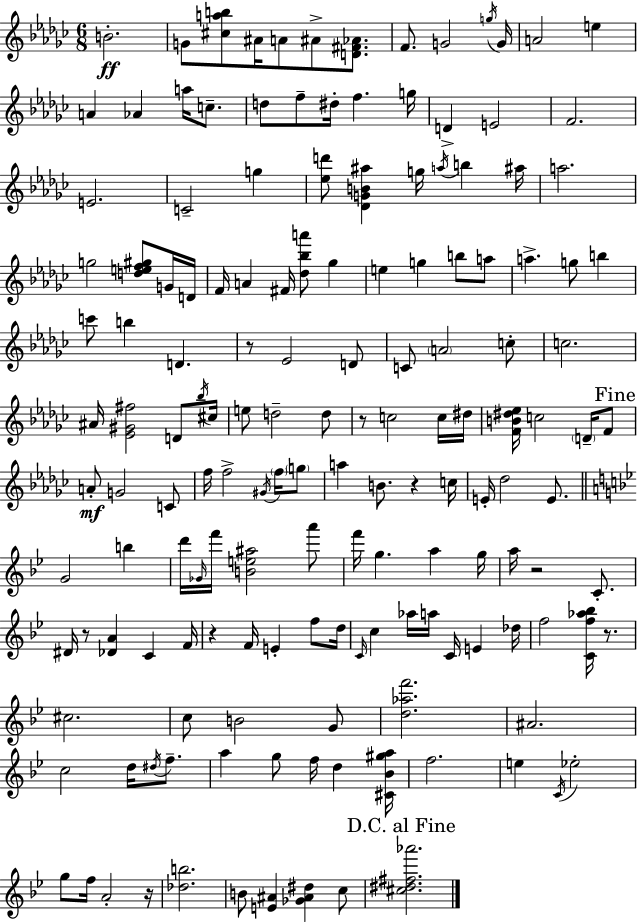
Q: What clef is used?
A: treble